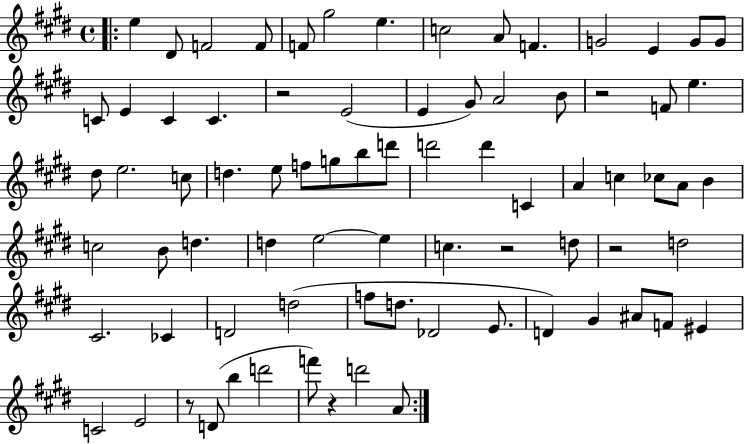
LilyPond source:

{
  \clef treble
  \time 4/4
  \defaultTimeSignature
  \key e \major
  \repeat volta 2 { \bar ".|:" e''4 dis'8 f'2 f'8 | f'8 gis''2 e''4. | c''2 a'8 f'4. | g'2 e'4 g'8 g'8 | \break c'8 e'4 c'4 c'4. | r2 e'2( | e'4 gis'8) a'2 b'8 | r2 f'8 e''4. | \break dis''8 e''2. c''8 | d''4. e''8 f''8 g''8 b''8 d'''8 | d'''2 d'''4 c'4 | a'4 c''4 ces''8 a'8 b'4 | \break c''2 b'8 d''4. | d''4 e''2~ e''4 | c''4. r2 d''8 | r2 d''2 | \break cis'2. ces'4 | d'2 d''2( | f''8 d''8. des'2 e'8. | d'4) gis'4 ais'8 f'8 eis'4 | \break c'2 e'2 | r8 d'8( b''4 d'''2 | f'''8) r4 d'''2 a'8 | }
}